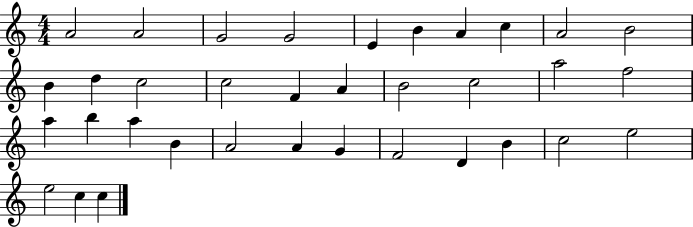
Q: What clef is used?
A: treble